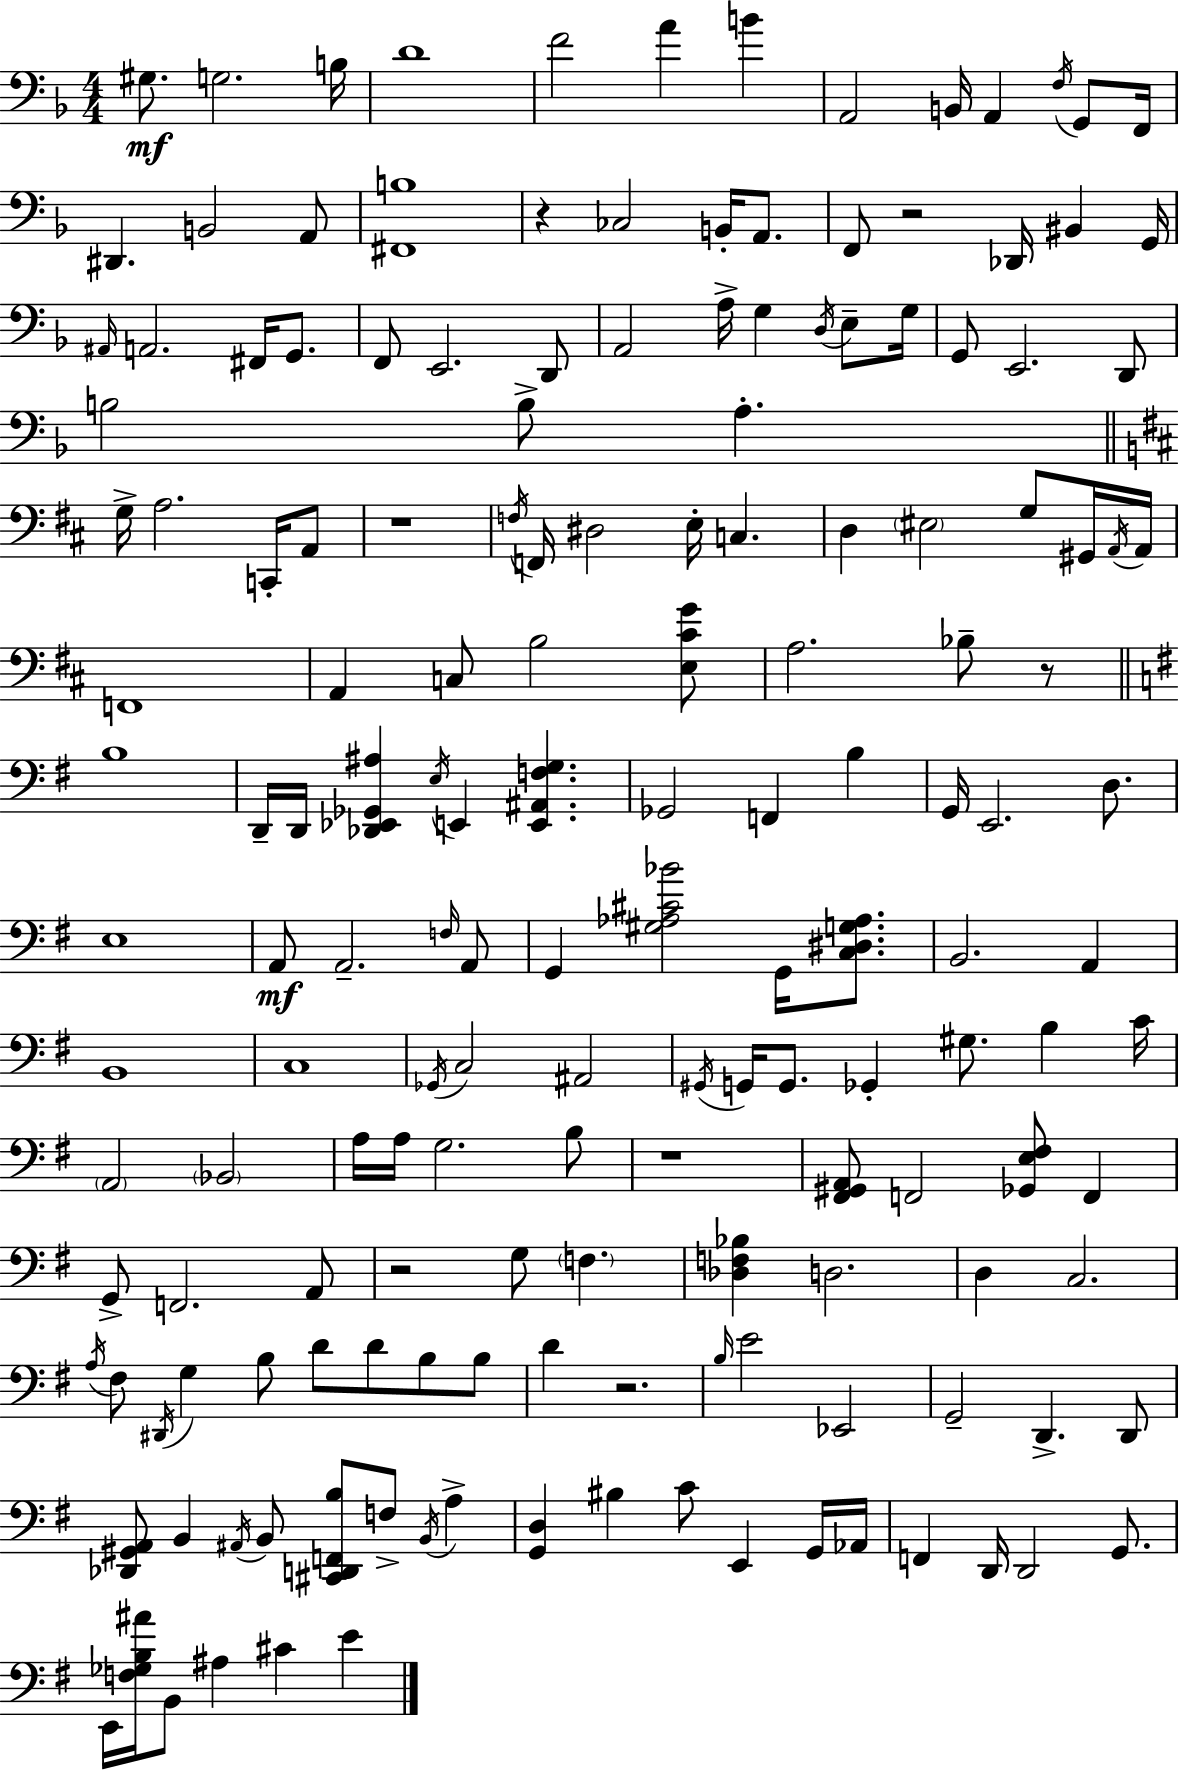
G#3/e. G3/h. B3/s D4/w F4/h A4/q B4/q A2/h B2/s A2/q {F3/s} G2/e F2/s D#2/q. B2/h A2/e [F#2,B3]/w R/q Cb3/h B2/s A2/e. F2/e R/h Db2/s B#2/q G2/s {A#2/s} A2/h. F#2/s G2/e. F2/e E2/h. D2/e A2/h A3/s G3/q {D3/s} E3/e G3/s G2/e E2/h. D2/e B3/h B3/e A3/q. G3/s A3/h. C2/s A2/e R/w {F3/s} F2/s D#3/h E3/s C3/q. D3/q E#3/h G3/e G#2/s {A2/s} A2/s F2/w A2/q C3/e B3/h [E3,C#4,G4]/e A3/h. Bb3/e R/e B3/w D2/s D2/s [Db2,Eb2,Gb2,A#3]/q {E3/s} E2/q [E2,A#2,F3,G3]/q. Gb2/h F2/q B3/q G2/s E2/h. D3/e. E3/w A2/e A2/h. {F3/s} A2/e G2/q [G#3,Ab3,C#4,Bb4]/h G2/s [C3,D#3,G3,Ab3]/e. B2/h. A2/q B2/w C3/w {Gb2/s} C3/h A#2/h {G#2/s} G2/s G2/e. Gb2/q G#3/e. B3/q C4/s A2/h Bb2/h A3/s A3/s G3/h. B3/e R/w [F#2,G#2,A2]/e F2/h [Gb2,E3,F#3]/e F2/q G2/e F2/h. A2/e R/h G3/e F3/q. [Db3,F3,Bb3]/q D3/h. D3/q C3/h. {A3/s} F#3/e {D#2/s} G3/q B3/e D4/e D4/e B3/e B3/e D4/q R/h. {B3/s} E4/h Eb2/h G2/h D2/q. D2/e [Db2,G#2,A2]/e B2/q {A#2/s} B2/e [C#2,D2,F2,B3]/e F3/e {B2/s} A3/q [G2,D3]/q B#3/q C4/e E2/q G2/s Ab2/s F2/q D2/s D2/h G2/e. E2/s [F3,Gb3,B3,A#4]/s B2/e A#3/q C#4/q E4/q